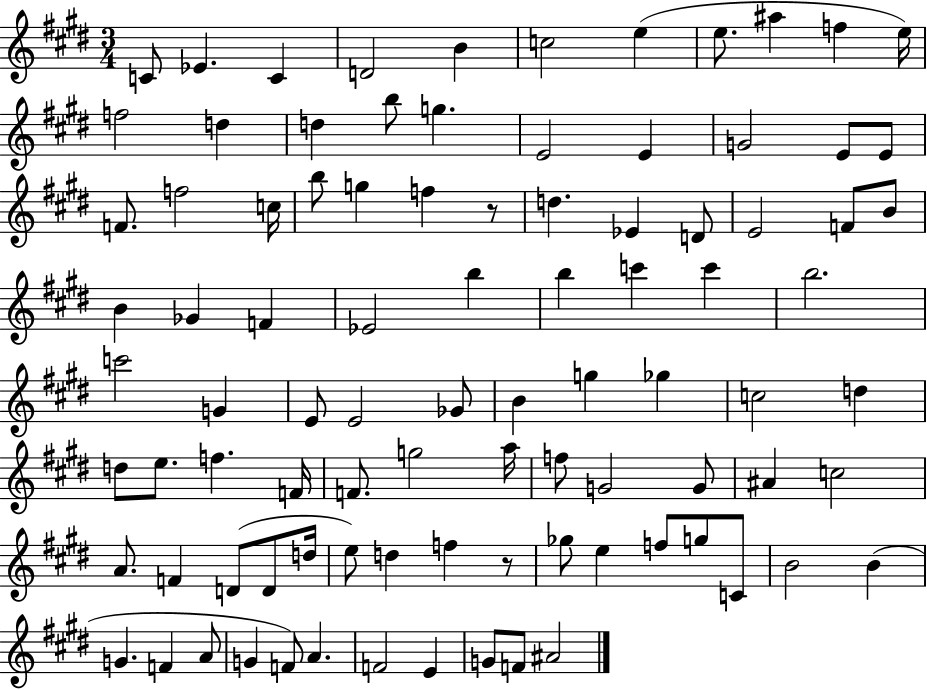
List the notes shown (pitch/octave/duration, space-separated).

C4/e Eb4/q. C4/q D4/h B4/q C5/h E5/q E5/e. A#5/q F5/q E5/s F5/h D5/q D5/q B5/e G5/q. E4/h E4/q G4/h E4/e E4/e F4/e. F5/h C5/s B5/e G5/q F5/q R/e D5/q. Eb4/q D4/e E4/h F4/e B4/e B4/q Gb4/q F4/q Eb4/h B5/q B5/q C6/q C6/q B5/h. C6/h G4/q E4/e E4/h Gb4/e B4/q G5/q Gb5/q C5/h D5/q D5/e E5/e. F5/q. F4/s F4/e. G5/h A5/s F5/e G4/h G4/e A#4/q C5/h A4/e. F4/q D4/e D4/e D5/s E5/e D5/q F5/q R/e Gb5/e E5/q F5/e G5/e C4/e B4/h B4/q G4/q. F4/q A4/e G4/q F4/e A4/q. F4/h E4/q G4/e F4/e A#4/h